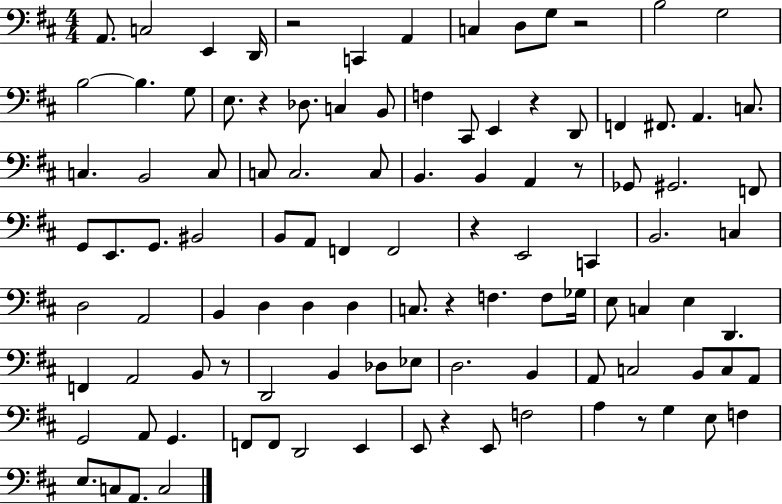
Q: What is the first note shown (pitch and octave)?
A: A2